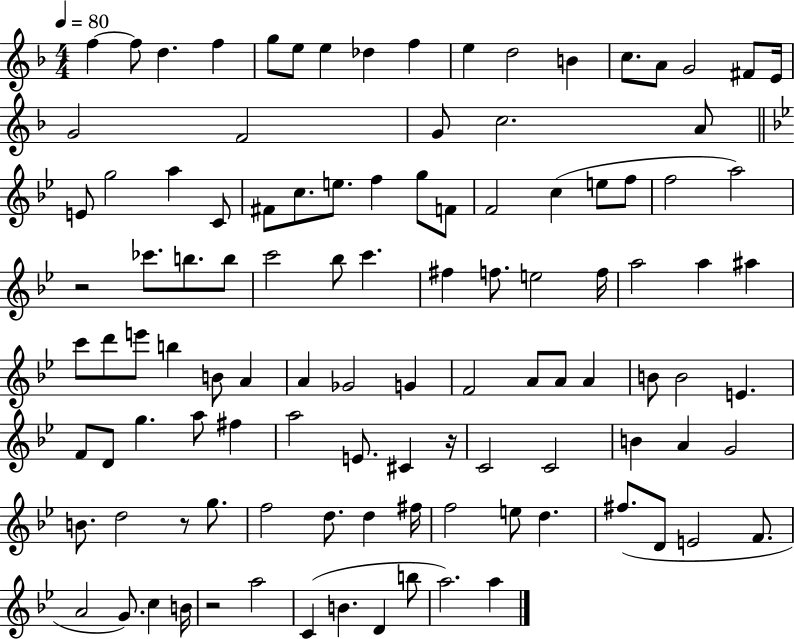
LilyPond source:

{
  \clef treble
  \numericTimeSignature
  \time 4/4
  \key f \major
  \tempo 4 = 80
  f''4~ f''8 d''4. f''4 | g''8 e''8 e''4 des''4 f''4 | e''4 d''2 b'4 | c''8. a'8 g'2 fis'8 e'16 | \break g'2 f'2 | g'8 c''2. a'8 | \bar "||" \break \key g \minor e'8 g''2 a''4 c'8 | fis'8 c''8. e''8. f''4 g''8 f'8 | f'2 c''4( e''8 f''8 | f''2 a''2) | \break r2 ces'''8. b''8. b''8 | c'''2 bes''8 c'''4. | fis''4 f''8. e''2 f''16 | a''2 a''4 ais''4 | \break c'''8 d'''8 e'''8 b''4 b'8 a'4 | a'4 ges'2 g'4 | f'2 a'8 a'8 a'4 | b'8 b'2 e'4. | \break f'8 d'8 g''4. a''8 fis''4 | a''2 e'8. cis'4 r16 | c'2 c'2 | b'4 a'4 g'2 | \break b'8. d''2 r8 g''8. | f''2 d''8. d''4 fis''16 | f''2 e''8 d''4. | fis''8.( d'8 e'2 f'8. | \break a'2 g'8.) c''4 b'16 | r2 a''2 | c'4( b'4. d'4 b''8 | a''2.) a''4 | \break \bar "|."
}